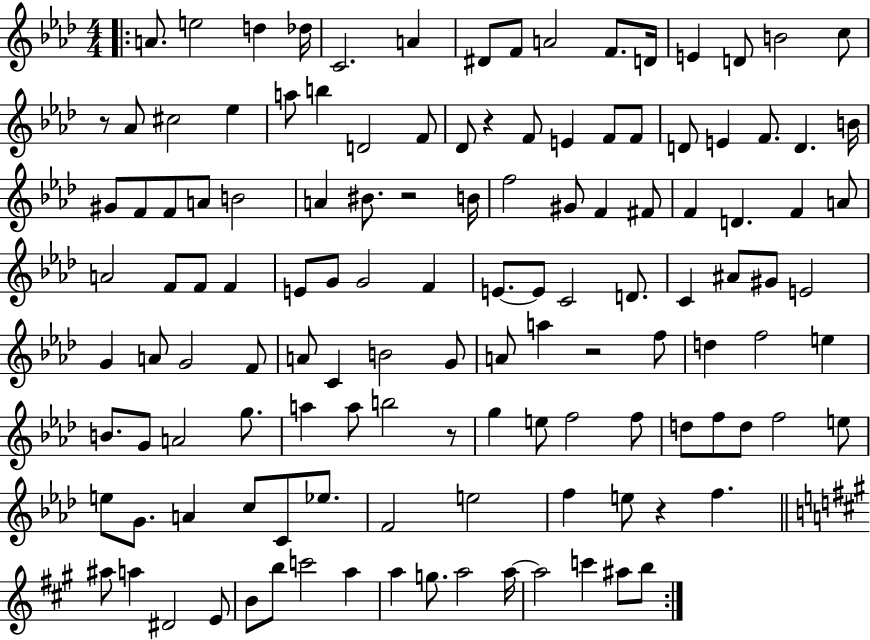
X:1
T:
M:4/4
L:1/8
K:Ab
|: =A3/2 =e4 =d2 _d/2 | C6 =A2 | ^D F =A4 F3/2 =D/2 | =E2 =D =B4 c |
z A ^c4 e2 | =a =b2 =D4 F | D z2 F =E2 F F | =D =E2 F3/2 =D3 =B/2 |
^G F F =A =B4 | =A2 ^B3/2 z4 =B/2 | f4 ^G F2 ^F | F2 =D3 F2 =A |
=A4 F F F2 | =E G G4 F2 | =E3/2- =E C4 =D3/2 | C2 ^A ^G =E4 |
G2 =A G4 F | =A C2 =B4 G | =A =a2 z4 f | =d2 f4 =e2 |
=B3/2 G =A4 g3/2 | =a2 =a =b4 z | g2 =e f4 f | =d f =d f4 =e |
=e G3/2 =A2 c C _e3/2 | F4 =e4 | f2 =e z2 f3 ||
K:A
^a =a2 ^D4 E | B b =c'4 a2 | a2 =g3/2 a4 a/2- | a4 =c'2 ^a b :|